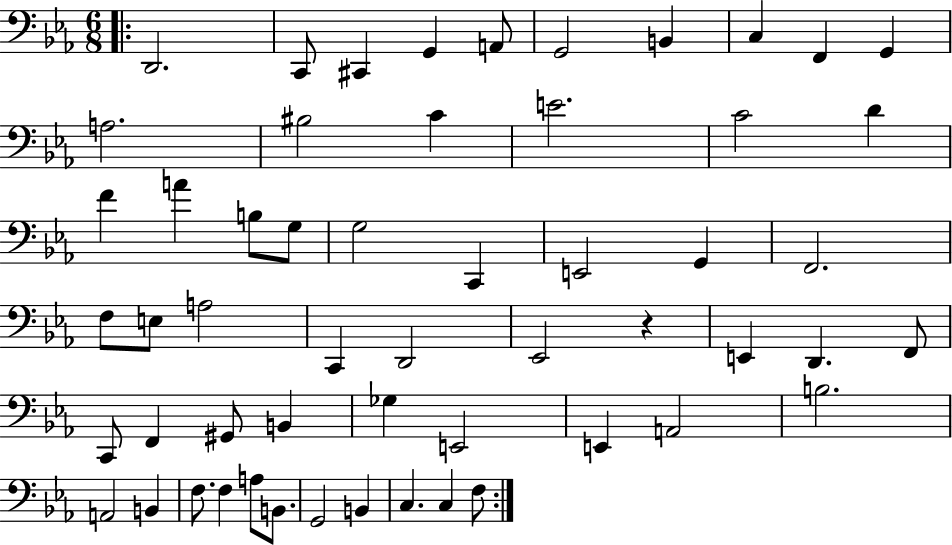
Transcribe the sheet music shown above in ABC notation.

X:1
T:
M:6/8
L:1/8
K:Eb clef=bass
|: D,,6 | C,, ^C,,2 G,,2 =A,, | G,,4 =B,,2 | C,2 F,,2 G,,2 |
=A,6 | ^B,4 C2 | =E6 | C4 D2 |
F2 =A2 =B, G, | G,4 C,,2 | =E,,4 G,,2 | F,,6 |
F, =E, =A,4 | C,,2 D,,4 | E,,4 z2 | =E,,2 D,,3 F,, |
C,, F,,2 ^G,, =B,,2 | _G,2 =E,,4 | =E,,2 =A,,4 | =B,6 |
=A,,4 =B,,2 | F,3/2 F,2 =A, =B,,3/2 | G,,4 =B,,2 | C,3 C,2 F, :|